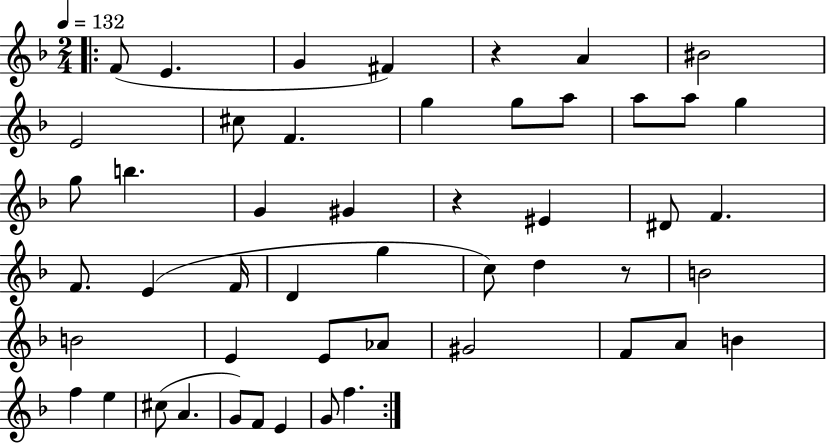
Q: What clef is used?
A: treble